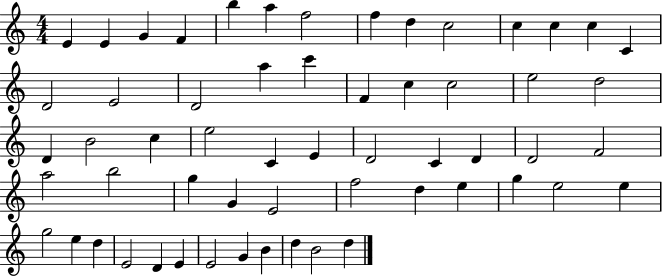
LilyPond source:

{
  \clef treble
  \numericTimeSignature
  \time 4/4
  \key c \major
  e'4 e'4 g'4 f'4 | b''4 a''4 f''2 | f''4 d''4 c''2 | c''4 c''4 c''4 c'4 | \break d'2 e'2 | d'2 a''4 c'''4 | f'4 c''4 c''2 | e''2 d''2 | \break d'4 b'2 c''4 | e''2 c'4 e'4 | d'2 c'4 d'4 | d'2 f'2 | \break a''2 b''2 | g''4 g'4 e'2 | f''2 d''4 e''4 | g''4 e''2 e''4 | \break g''2 e''4 d''4 | e'2 d'4 e'4 | e'2 g'4 b'4 | d''4 b'2 d''4 | \break \bar "|."
}